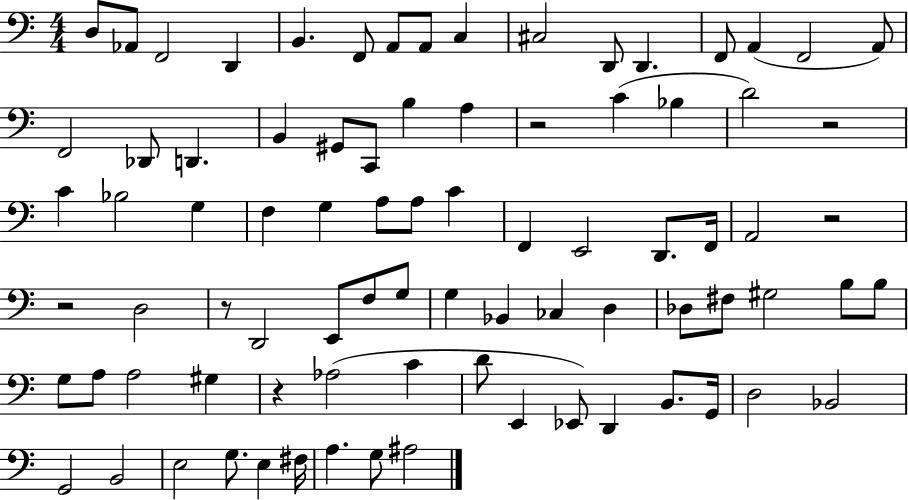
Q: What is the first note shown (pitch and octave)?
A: D3